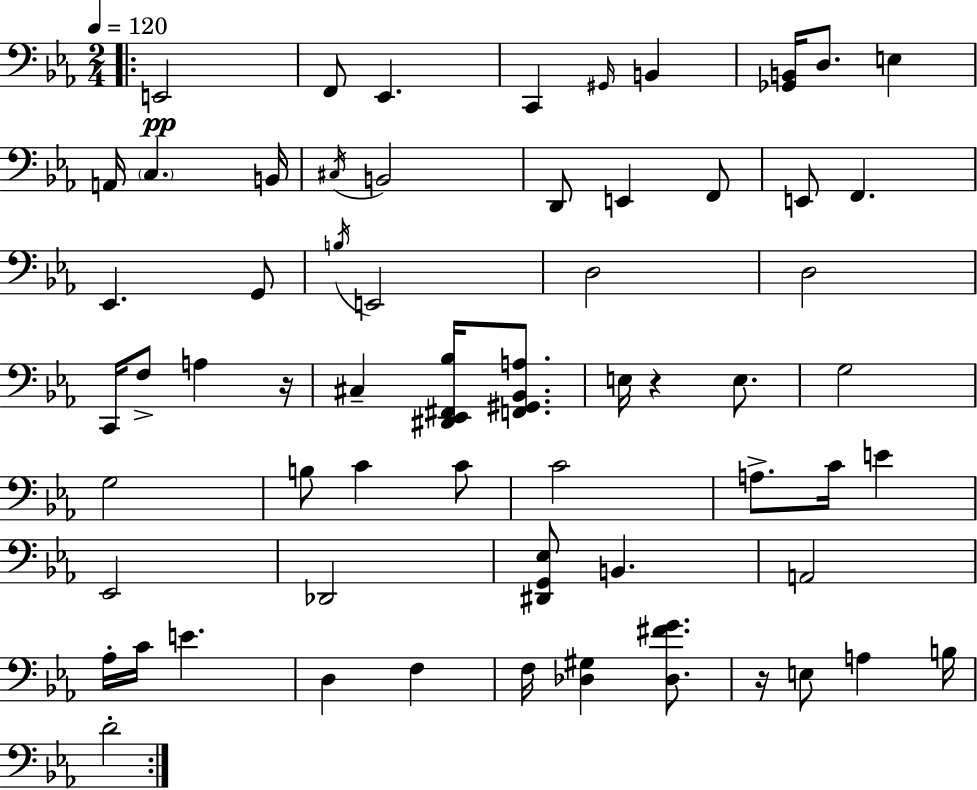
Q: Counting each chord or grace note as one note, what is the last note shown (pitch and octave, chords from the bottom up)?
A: D4